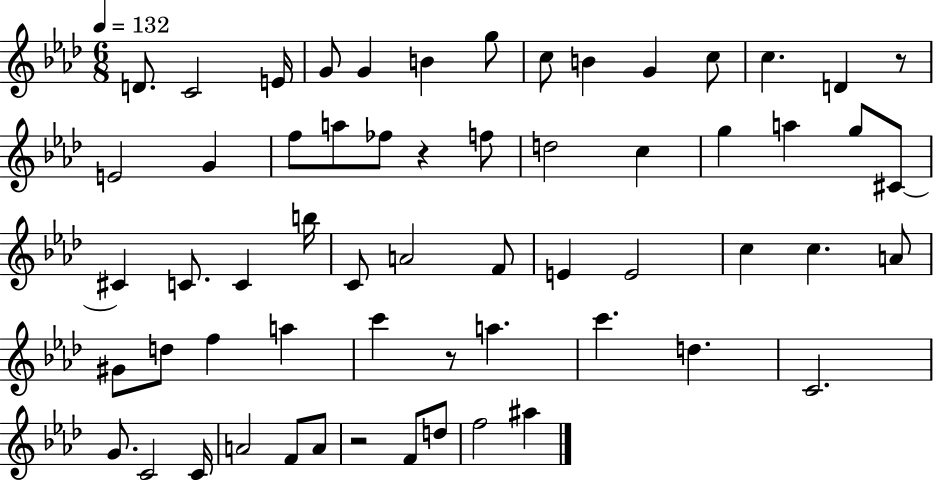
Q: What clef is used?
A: treble